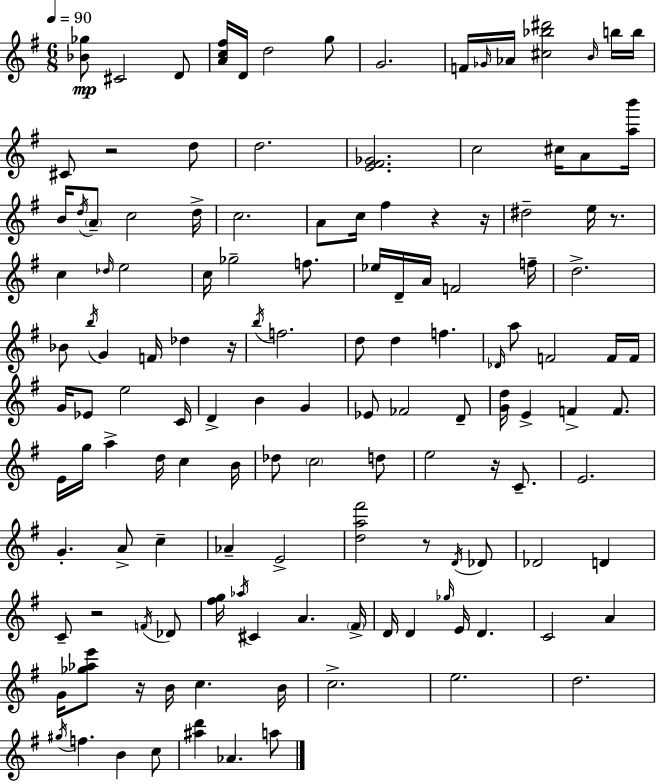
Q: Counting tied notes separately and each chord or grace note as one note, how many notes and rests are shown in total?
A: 136